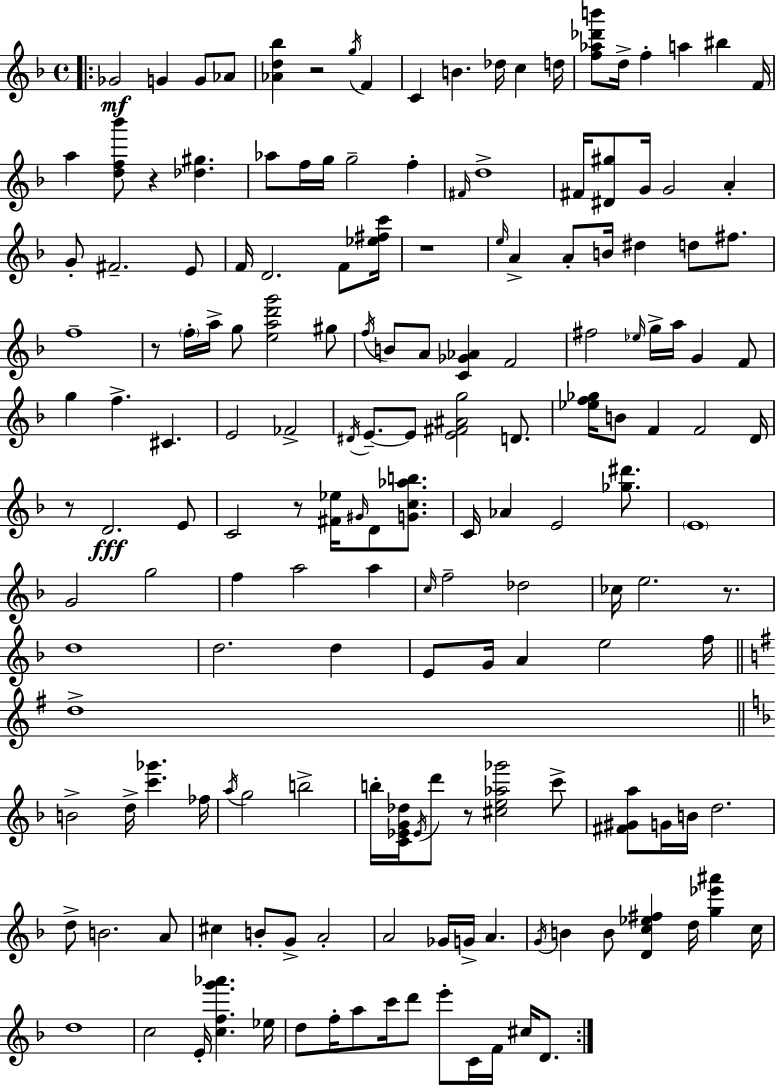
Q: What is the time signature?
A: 4/4